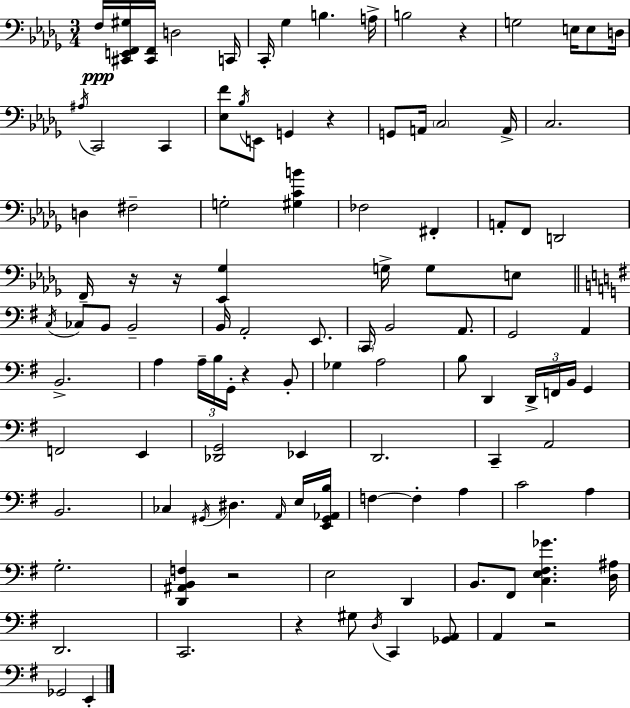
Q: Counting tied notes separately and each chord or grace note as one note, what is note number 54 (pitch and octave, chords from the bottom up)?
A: A3